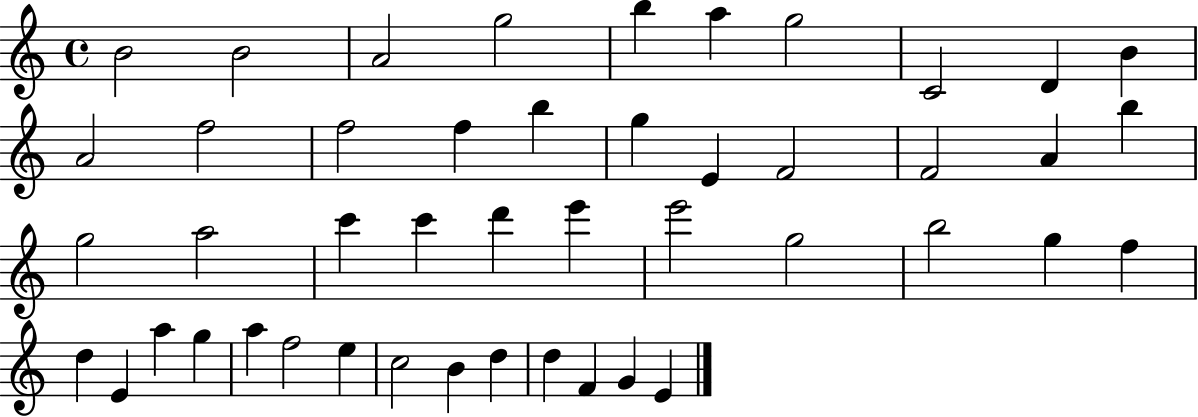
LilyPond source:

{
  \clef treble
  \time 4/4
  \defaultTimeSignature
  \key c \major
  b'2 b'2 | a'2 g''2 | b''4 a''4 g''2 | c'2 d'4 b'4 | \break a'2 f''2 | f''2 f''4 b''4 | g''4 e'4 f'2 | f'2 a'4 b''4 | \break g''2 a''2 | c'''4 c'''4 d'''4 e'''4 | e'''2 g''2 | b''2 g''4 f''4 | \break d''4 e'4 a''4 g''4 | a''4 f''2 e''4 | c''2 b'4 d''4 | d''4 f'4 g'4 e'4 | \break \bar "|."
}